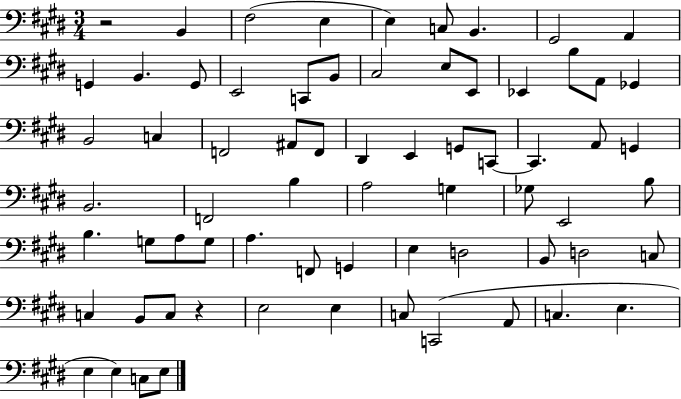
X:1
T:
M:3/4
L:1/8
K:E clef=bass
z4 B,,2 | (F,4 E,2 | E,2) =C, B,,3 | G,,4 A,,2 |
=G,,2 B,,3 =G,, | E,,4 =C,, B,, | C,4 E, E,, | _E,,2 B, A,, _G,,2 |
B,,4 =C,2 | =F,,4 ^A,, =F,, | D,,2 E,,2 =G,, =C,,- | =C,,3 A,, =G,,2 |
B,,6 | =F,,4 B,2 | A,4 =G,2 | _G, E,,4 B, |
B,3 =G, A, =G, | A,3 =F,, =G,,2 | E,2 =D,4 | B,, =D,4 =C, |
=C,2 B,, =C, z2 | E,4 E,2 | =C, (=C,,4 A,, | =C,3 E,3 |
E,2 E,2) =C, E, |]